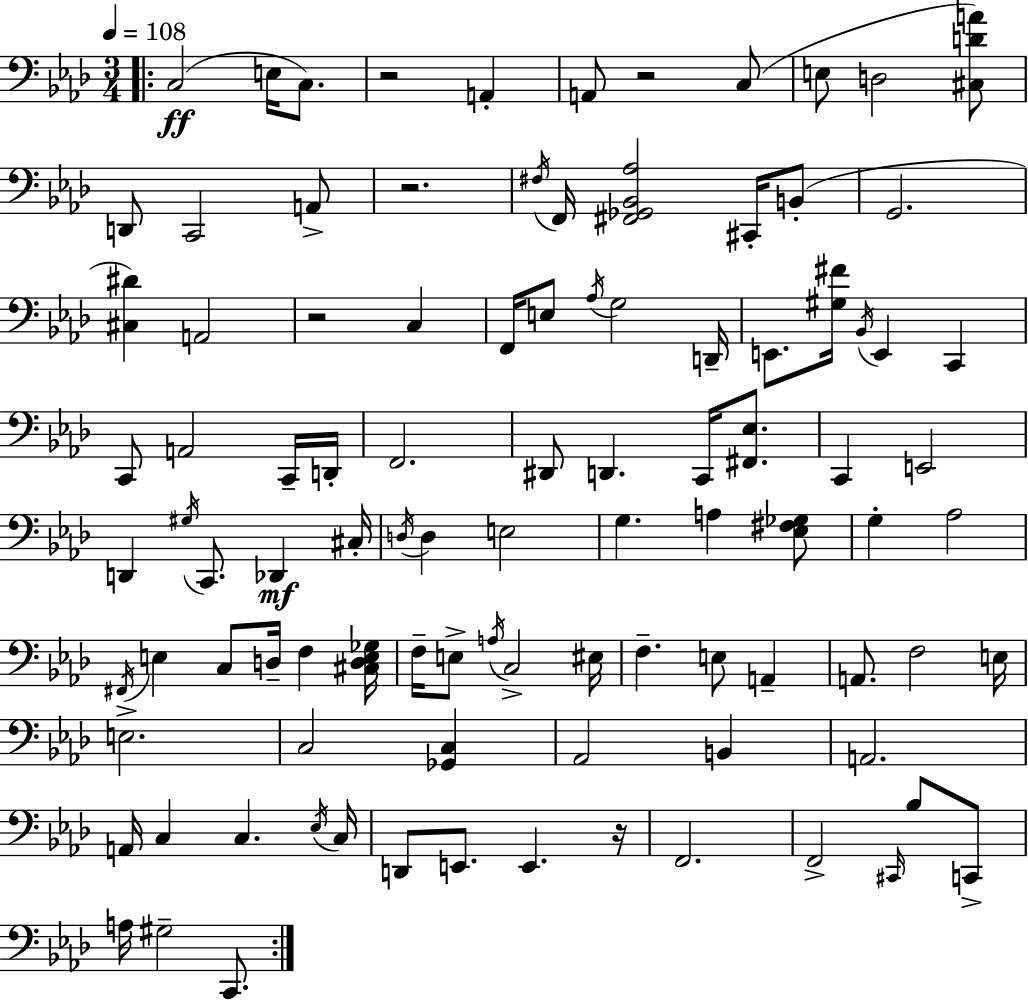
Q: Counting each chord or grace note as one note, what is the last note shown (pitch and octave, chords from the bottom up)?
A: C2